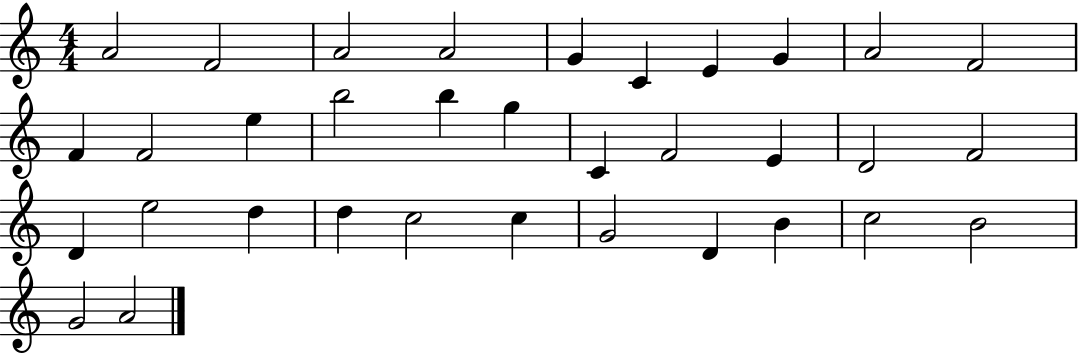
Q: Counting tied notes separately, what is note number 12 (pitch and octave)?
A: F4